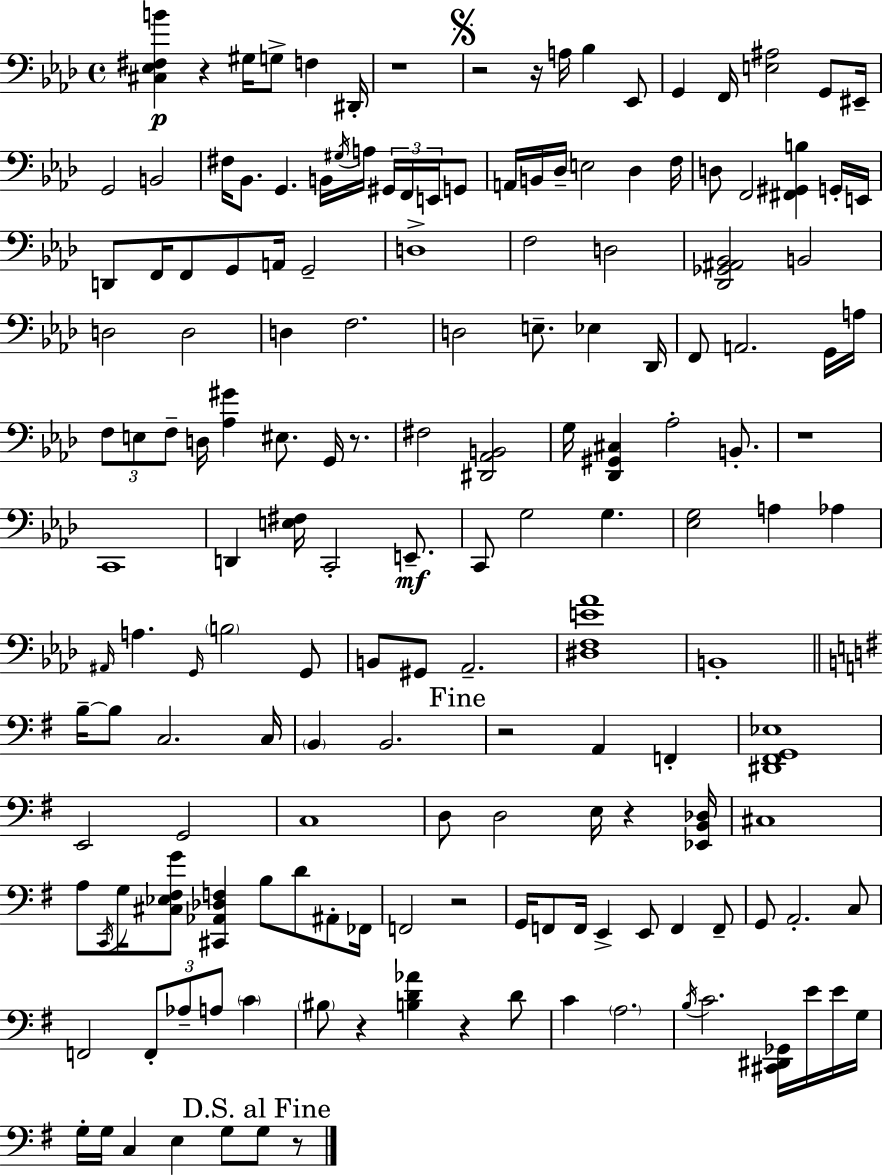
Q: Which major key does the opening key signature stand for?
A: Ab major